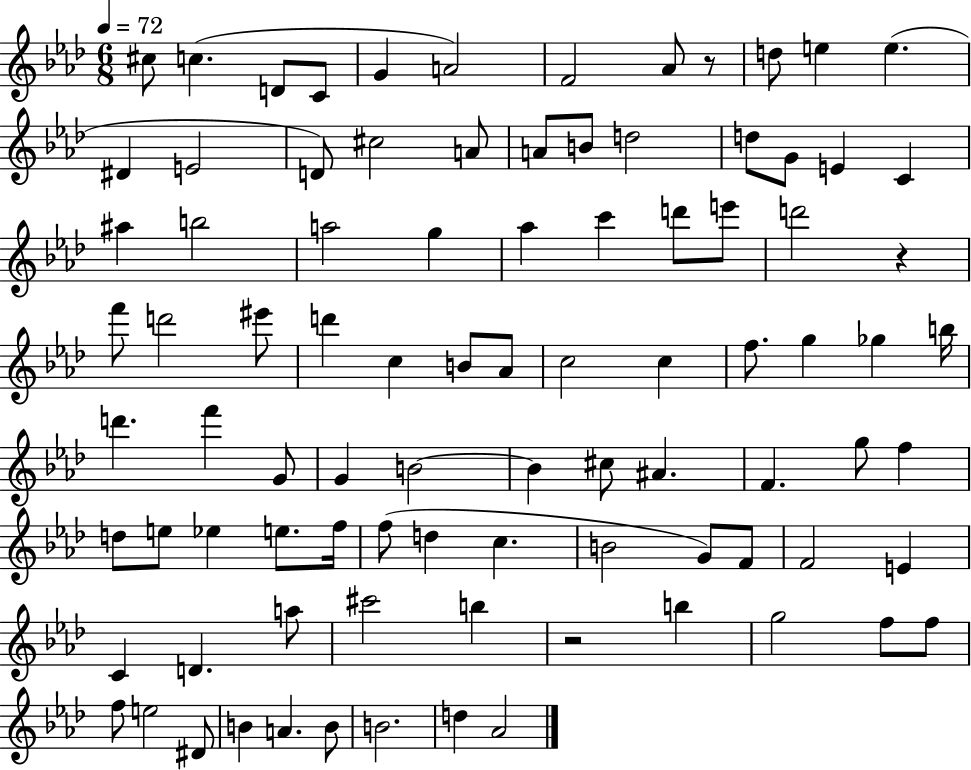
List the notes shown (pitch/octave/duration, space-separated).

C#5/e C5/q. D4/e C4/e G4/q A4/h F4/h Ab4/e R/e D5/e E5/q E5/q. D#4/q E4/h D4/e C#5/h A4/e A4/e B4/e D5/h D5/e G4/e E4/q C4/q A#5/q B5/h A5/h G5/q Ab5/q C6/q D6/e E6/e D6/h R/q F6/e D6/h E#6/e D6/q C5/q B4/e Ab4/e C5/h C5/q F5/e. G5/q Gb5/q B5/s D6/q. F6/q G4/e G4/q B4/h B4/q C#5/e A#4/q. F4/q. G5/e F5/q D5/e E5/e Eb5/q E5/e. F5/s F5/e D5/q C5/q. B4/h G4/e F4/e F4/h E4/q C4/q D4/q. A5/e C#6/h B5/q R/h B5/q G5/h F5/e F5/e F5/e E5/h D#4/e B4/q A4/q. B4/e B4/h. D5/q Ab4/h